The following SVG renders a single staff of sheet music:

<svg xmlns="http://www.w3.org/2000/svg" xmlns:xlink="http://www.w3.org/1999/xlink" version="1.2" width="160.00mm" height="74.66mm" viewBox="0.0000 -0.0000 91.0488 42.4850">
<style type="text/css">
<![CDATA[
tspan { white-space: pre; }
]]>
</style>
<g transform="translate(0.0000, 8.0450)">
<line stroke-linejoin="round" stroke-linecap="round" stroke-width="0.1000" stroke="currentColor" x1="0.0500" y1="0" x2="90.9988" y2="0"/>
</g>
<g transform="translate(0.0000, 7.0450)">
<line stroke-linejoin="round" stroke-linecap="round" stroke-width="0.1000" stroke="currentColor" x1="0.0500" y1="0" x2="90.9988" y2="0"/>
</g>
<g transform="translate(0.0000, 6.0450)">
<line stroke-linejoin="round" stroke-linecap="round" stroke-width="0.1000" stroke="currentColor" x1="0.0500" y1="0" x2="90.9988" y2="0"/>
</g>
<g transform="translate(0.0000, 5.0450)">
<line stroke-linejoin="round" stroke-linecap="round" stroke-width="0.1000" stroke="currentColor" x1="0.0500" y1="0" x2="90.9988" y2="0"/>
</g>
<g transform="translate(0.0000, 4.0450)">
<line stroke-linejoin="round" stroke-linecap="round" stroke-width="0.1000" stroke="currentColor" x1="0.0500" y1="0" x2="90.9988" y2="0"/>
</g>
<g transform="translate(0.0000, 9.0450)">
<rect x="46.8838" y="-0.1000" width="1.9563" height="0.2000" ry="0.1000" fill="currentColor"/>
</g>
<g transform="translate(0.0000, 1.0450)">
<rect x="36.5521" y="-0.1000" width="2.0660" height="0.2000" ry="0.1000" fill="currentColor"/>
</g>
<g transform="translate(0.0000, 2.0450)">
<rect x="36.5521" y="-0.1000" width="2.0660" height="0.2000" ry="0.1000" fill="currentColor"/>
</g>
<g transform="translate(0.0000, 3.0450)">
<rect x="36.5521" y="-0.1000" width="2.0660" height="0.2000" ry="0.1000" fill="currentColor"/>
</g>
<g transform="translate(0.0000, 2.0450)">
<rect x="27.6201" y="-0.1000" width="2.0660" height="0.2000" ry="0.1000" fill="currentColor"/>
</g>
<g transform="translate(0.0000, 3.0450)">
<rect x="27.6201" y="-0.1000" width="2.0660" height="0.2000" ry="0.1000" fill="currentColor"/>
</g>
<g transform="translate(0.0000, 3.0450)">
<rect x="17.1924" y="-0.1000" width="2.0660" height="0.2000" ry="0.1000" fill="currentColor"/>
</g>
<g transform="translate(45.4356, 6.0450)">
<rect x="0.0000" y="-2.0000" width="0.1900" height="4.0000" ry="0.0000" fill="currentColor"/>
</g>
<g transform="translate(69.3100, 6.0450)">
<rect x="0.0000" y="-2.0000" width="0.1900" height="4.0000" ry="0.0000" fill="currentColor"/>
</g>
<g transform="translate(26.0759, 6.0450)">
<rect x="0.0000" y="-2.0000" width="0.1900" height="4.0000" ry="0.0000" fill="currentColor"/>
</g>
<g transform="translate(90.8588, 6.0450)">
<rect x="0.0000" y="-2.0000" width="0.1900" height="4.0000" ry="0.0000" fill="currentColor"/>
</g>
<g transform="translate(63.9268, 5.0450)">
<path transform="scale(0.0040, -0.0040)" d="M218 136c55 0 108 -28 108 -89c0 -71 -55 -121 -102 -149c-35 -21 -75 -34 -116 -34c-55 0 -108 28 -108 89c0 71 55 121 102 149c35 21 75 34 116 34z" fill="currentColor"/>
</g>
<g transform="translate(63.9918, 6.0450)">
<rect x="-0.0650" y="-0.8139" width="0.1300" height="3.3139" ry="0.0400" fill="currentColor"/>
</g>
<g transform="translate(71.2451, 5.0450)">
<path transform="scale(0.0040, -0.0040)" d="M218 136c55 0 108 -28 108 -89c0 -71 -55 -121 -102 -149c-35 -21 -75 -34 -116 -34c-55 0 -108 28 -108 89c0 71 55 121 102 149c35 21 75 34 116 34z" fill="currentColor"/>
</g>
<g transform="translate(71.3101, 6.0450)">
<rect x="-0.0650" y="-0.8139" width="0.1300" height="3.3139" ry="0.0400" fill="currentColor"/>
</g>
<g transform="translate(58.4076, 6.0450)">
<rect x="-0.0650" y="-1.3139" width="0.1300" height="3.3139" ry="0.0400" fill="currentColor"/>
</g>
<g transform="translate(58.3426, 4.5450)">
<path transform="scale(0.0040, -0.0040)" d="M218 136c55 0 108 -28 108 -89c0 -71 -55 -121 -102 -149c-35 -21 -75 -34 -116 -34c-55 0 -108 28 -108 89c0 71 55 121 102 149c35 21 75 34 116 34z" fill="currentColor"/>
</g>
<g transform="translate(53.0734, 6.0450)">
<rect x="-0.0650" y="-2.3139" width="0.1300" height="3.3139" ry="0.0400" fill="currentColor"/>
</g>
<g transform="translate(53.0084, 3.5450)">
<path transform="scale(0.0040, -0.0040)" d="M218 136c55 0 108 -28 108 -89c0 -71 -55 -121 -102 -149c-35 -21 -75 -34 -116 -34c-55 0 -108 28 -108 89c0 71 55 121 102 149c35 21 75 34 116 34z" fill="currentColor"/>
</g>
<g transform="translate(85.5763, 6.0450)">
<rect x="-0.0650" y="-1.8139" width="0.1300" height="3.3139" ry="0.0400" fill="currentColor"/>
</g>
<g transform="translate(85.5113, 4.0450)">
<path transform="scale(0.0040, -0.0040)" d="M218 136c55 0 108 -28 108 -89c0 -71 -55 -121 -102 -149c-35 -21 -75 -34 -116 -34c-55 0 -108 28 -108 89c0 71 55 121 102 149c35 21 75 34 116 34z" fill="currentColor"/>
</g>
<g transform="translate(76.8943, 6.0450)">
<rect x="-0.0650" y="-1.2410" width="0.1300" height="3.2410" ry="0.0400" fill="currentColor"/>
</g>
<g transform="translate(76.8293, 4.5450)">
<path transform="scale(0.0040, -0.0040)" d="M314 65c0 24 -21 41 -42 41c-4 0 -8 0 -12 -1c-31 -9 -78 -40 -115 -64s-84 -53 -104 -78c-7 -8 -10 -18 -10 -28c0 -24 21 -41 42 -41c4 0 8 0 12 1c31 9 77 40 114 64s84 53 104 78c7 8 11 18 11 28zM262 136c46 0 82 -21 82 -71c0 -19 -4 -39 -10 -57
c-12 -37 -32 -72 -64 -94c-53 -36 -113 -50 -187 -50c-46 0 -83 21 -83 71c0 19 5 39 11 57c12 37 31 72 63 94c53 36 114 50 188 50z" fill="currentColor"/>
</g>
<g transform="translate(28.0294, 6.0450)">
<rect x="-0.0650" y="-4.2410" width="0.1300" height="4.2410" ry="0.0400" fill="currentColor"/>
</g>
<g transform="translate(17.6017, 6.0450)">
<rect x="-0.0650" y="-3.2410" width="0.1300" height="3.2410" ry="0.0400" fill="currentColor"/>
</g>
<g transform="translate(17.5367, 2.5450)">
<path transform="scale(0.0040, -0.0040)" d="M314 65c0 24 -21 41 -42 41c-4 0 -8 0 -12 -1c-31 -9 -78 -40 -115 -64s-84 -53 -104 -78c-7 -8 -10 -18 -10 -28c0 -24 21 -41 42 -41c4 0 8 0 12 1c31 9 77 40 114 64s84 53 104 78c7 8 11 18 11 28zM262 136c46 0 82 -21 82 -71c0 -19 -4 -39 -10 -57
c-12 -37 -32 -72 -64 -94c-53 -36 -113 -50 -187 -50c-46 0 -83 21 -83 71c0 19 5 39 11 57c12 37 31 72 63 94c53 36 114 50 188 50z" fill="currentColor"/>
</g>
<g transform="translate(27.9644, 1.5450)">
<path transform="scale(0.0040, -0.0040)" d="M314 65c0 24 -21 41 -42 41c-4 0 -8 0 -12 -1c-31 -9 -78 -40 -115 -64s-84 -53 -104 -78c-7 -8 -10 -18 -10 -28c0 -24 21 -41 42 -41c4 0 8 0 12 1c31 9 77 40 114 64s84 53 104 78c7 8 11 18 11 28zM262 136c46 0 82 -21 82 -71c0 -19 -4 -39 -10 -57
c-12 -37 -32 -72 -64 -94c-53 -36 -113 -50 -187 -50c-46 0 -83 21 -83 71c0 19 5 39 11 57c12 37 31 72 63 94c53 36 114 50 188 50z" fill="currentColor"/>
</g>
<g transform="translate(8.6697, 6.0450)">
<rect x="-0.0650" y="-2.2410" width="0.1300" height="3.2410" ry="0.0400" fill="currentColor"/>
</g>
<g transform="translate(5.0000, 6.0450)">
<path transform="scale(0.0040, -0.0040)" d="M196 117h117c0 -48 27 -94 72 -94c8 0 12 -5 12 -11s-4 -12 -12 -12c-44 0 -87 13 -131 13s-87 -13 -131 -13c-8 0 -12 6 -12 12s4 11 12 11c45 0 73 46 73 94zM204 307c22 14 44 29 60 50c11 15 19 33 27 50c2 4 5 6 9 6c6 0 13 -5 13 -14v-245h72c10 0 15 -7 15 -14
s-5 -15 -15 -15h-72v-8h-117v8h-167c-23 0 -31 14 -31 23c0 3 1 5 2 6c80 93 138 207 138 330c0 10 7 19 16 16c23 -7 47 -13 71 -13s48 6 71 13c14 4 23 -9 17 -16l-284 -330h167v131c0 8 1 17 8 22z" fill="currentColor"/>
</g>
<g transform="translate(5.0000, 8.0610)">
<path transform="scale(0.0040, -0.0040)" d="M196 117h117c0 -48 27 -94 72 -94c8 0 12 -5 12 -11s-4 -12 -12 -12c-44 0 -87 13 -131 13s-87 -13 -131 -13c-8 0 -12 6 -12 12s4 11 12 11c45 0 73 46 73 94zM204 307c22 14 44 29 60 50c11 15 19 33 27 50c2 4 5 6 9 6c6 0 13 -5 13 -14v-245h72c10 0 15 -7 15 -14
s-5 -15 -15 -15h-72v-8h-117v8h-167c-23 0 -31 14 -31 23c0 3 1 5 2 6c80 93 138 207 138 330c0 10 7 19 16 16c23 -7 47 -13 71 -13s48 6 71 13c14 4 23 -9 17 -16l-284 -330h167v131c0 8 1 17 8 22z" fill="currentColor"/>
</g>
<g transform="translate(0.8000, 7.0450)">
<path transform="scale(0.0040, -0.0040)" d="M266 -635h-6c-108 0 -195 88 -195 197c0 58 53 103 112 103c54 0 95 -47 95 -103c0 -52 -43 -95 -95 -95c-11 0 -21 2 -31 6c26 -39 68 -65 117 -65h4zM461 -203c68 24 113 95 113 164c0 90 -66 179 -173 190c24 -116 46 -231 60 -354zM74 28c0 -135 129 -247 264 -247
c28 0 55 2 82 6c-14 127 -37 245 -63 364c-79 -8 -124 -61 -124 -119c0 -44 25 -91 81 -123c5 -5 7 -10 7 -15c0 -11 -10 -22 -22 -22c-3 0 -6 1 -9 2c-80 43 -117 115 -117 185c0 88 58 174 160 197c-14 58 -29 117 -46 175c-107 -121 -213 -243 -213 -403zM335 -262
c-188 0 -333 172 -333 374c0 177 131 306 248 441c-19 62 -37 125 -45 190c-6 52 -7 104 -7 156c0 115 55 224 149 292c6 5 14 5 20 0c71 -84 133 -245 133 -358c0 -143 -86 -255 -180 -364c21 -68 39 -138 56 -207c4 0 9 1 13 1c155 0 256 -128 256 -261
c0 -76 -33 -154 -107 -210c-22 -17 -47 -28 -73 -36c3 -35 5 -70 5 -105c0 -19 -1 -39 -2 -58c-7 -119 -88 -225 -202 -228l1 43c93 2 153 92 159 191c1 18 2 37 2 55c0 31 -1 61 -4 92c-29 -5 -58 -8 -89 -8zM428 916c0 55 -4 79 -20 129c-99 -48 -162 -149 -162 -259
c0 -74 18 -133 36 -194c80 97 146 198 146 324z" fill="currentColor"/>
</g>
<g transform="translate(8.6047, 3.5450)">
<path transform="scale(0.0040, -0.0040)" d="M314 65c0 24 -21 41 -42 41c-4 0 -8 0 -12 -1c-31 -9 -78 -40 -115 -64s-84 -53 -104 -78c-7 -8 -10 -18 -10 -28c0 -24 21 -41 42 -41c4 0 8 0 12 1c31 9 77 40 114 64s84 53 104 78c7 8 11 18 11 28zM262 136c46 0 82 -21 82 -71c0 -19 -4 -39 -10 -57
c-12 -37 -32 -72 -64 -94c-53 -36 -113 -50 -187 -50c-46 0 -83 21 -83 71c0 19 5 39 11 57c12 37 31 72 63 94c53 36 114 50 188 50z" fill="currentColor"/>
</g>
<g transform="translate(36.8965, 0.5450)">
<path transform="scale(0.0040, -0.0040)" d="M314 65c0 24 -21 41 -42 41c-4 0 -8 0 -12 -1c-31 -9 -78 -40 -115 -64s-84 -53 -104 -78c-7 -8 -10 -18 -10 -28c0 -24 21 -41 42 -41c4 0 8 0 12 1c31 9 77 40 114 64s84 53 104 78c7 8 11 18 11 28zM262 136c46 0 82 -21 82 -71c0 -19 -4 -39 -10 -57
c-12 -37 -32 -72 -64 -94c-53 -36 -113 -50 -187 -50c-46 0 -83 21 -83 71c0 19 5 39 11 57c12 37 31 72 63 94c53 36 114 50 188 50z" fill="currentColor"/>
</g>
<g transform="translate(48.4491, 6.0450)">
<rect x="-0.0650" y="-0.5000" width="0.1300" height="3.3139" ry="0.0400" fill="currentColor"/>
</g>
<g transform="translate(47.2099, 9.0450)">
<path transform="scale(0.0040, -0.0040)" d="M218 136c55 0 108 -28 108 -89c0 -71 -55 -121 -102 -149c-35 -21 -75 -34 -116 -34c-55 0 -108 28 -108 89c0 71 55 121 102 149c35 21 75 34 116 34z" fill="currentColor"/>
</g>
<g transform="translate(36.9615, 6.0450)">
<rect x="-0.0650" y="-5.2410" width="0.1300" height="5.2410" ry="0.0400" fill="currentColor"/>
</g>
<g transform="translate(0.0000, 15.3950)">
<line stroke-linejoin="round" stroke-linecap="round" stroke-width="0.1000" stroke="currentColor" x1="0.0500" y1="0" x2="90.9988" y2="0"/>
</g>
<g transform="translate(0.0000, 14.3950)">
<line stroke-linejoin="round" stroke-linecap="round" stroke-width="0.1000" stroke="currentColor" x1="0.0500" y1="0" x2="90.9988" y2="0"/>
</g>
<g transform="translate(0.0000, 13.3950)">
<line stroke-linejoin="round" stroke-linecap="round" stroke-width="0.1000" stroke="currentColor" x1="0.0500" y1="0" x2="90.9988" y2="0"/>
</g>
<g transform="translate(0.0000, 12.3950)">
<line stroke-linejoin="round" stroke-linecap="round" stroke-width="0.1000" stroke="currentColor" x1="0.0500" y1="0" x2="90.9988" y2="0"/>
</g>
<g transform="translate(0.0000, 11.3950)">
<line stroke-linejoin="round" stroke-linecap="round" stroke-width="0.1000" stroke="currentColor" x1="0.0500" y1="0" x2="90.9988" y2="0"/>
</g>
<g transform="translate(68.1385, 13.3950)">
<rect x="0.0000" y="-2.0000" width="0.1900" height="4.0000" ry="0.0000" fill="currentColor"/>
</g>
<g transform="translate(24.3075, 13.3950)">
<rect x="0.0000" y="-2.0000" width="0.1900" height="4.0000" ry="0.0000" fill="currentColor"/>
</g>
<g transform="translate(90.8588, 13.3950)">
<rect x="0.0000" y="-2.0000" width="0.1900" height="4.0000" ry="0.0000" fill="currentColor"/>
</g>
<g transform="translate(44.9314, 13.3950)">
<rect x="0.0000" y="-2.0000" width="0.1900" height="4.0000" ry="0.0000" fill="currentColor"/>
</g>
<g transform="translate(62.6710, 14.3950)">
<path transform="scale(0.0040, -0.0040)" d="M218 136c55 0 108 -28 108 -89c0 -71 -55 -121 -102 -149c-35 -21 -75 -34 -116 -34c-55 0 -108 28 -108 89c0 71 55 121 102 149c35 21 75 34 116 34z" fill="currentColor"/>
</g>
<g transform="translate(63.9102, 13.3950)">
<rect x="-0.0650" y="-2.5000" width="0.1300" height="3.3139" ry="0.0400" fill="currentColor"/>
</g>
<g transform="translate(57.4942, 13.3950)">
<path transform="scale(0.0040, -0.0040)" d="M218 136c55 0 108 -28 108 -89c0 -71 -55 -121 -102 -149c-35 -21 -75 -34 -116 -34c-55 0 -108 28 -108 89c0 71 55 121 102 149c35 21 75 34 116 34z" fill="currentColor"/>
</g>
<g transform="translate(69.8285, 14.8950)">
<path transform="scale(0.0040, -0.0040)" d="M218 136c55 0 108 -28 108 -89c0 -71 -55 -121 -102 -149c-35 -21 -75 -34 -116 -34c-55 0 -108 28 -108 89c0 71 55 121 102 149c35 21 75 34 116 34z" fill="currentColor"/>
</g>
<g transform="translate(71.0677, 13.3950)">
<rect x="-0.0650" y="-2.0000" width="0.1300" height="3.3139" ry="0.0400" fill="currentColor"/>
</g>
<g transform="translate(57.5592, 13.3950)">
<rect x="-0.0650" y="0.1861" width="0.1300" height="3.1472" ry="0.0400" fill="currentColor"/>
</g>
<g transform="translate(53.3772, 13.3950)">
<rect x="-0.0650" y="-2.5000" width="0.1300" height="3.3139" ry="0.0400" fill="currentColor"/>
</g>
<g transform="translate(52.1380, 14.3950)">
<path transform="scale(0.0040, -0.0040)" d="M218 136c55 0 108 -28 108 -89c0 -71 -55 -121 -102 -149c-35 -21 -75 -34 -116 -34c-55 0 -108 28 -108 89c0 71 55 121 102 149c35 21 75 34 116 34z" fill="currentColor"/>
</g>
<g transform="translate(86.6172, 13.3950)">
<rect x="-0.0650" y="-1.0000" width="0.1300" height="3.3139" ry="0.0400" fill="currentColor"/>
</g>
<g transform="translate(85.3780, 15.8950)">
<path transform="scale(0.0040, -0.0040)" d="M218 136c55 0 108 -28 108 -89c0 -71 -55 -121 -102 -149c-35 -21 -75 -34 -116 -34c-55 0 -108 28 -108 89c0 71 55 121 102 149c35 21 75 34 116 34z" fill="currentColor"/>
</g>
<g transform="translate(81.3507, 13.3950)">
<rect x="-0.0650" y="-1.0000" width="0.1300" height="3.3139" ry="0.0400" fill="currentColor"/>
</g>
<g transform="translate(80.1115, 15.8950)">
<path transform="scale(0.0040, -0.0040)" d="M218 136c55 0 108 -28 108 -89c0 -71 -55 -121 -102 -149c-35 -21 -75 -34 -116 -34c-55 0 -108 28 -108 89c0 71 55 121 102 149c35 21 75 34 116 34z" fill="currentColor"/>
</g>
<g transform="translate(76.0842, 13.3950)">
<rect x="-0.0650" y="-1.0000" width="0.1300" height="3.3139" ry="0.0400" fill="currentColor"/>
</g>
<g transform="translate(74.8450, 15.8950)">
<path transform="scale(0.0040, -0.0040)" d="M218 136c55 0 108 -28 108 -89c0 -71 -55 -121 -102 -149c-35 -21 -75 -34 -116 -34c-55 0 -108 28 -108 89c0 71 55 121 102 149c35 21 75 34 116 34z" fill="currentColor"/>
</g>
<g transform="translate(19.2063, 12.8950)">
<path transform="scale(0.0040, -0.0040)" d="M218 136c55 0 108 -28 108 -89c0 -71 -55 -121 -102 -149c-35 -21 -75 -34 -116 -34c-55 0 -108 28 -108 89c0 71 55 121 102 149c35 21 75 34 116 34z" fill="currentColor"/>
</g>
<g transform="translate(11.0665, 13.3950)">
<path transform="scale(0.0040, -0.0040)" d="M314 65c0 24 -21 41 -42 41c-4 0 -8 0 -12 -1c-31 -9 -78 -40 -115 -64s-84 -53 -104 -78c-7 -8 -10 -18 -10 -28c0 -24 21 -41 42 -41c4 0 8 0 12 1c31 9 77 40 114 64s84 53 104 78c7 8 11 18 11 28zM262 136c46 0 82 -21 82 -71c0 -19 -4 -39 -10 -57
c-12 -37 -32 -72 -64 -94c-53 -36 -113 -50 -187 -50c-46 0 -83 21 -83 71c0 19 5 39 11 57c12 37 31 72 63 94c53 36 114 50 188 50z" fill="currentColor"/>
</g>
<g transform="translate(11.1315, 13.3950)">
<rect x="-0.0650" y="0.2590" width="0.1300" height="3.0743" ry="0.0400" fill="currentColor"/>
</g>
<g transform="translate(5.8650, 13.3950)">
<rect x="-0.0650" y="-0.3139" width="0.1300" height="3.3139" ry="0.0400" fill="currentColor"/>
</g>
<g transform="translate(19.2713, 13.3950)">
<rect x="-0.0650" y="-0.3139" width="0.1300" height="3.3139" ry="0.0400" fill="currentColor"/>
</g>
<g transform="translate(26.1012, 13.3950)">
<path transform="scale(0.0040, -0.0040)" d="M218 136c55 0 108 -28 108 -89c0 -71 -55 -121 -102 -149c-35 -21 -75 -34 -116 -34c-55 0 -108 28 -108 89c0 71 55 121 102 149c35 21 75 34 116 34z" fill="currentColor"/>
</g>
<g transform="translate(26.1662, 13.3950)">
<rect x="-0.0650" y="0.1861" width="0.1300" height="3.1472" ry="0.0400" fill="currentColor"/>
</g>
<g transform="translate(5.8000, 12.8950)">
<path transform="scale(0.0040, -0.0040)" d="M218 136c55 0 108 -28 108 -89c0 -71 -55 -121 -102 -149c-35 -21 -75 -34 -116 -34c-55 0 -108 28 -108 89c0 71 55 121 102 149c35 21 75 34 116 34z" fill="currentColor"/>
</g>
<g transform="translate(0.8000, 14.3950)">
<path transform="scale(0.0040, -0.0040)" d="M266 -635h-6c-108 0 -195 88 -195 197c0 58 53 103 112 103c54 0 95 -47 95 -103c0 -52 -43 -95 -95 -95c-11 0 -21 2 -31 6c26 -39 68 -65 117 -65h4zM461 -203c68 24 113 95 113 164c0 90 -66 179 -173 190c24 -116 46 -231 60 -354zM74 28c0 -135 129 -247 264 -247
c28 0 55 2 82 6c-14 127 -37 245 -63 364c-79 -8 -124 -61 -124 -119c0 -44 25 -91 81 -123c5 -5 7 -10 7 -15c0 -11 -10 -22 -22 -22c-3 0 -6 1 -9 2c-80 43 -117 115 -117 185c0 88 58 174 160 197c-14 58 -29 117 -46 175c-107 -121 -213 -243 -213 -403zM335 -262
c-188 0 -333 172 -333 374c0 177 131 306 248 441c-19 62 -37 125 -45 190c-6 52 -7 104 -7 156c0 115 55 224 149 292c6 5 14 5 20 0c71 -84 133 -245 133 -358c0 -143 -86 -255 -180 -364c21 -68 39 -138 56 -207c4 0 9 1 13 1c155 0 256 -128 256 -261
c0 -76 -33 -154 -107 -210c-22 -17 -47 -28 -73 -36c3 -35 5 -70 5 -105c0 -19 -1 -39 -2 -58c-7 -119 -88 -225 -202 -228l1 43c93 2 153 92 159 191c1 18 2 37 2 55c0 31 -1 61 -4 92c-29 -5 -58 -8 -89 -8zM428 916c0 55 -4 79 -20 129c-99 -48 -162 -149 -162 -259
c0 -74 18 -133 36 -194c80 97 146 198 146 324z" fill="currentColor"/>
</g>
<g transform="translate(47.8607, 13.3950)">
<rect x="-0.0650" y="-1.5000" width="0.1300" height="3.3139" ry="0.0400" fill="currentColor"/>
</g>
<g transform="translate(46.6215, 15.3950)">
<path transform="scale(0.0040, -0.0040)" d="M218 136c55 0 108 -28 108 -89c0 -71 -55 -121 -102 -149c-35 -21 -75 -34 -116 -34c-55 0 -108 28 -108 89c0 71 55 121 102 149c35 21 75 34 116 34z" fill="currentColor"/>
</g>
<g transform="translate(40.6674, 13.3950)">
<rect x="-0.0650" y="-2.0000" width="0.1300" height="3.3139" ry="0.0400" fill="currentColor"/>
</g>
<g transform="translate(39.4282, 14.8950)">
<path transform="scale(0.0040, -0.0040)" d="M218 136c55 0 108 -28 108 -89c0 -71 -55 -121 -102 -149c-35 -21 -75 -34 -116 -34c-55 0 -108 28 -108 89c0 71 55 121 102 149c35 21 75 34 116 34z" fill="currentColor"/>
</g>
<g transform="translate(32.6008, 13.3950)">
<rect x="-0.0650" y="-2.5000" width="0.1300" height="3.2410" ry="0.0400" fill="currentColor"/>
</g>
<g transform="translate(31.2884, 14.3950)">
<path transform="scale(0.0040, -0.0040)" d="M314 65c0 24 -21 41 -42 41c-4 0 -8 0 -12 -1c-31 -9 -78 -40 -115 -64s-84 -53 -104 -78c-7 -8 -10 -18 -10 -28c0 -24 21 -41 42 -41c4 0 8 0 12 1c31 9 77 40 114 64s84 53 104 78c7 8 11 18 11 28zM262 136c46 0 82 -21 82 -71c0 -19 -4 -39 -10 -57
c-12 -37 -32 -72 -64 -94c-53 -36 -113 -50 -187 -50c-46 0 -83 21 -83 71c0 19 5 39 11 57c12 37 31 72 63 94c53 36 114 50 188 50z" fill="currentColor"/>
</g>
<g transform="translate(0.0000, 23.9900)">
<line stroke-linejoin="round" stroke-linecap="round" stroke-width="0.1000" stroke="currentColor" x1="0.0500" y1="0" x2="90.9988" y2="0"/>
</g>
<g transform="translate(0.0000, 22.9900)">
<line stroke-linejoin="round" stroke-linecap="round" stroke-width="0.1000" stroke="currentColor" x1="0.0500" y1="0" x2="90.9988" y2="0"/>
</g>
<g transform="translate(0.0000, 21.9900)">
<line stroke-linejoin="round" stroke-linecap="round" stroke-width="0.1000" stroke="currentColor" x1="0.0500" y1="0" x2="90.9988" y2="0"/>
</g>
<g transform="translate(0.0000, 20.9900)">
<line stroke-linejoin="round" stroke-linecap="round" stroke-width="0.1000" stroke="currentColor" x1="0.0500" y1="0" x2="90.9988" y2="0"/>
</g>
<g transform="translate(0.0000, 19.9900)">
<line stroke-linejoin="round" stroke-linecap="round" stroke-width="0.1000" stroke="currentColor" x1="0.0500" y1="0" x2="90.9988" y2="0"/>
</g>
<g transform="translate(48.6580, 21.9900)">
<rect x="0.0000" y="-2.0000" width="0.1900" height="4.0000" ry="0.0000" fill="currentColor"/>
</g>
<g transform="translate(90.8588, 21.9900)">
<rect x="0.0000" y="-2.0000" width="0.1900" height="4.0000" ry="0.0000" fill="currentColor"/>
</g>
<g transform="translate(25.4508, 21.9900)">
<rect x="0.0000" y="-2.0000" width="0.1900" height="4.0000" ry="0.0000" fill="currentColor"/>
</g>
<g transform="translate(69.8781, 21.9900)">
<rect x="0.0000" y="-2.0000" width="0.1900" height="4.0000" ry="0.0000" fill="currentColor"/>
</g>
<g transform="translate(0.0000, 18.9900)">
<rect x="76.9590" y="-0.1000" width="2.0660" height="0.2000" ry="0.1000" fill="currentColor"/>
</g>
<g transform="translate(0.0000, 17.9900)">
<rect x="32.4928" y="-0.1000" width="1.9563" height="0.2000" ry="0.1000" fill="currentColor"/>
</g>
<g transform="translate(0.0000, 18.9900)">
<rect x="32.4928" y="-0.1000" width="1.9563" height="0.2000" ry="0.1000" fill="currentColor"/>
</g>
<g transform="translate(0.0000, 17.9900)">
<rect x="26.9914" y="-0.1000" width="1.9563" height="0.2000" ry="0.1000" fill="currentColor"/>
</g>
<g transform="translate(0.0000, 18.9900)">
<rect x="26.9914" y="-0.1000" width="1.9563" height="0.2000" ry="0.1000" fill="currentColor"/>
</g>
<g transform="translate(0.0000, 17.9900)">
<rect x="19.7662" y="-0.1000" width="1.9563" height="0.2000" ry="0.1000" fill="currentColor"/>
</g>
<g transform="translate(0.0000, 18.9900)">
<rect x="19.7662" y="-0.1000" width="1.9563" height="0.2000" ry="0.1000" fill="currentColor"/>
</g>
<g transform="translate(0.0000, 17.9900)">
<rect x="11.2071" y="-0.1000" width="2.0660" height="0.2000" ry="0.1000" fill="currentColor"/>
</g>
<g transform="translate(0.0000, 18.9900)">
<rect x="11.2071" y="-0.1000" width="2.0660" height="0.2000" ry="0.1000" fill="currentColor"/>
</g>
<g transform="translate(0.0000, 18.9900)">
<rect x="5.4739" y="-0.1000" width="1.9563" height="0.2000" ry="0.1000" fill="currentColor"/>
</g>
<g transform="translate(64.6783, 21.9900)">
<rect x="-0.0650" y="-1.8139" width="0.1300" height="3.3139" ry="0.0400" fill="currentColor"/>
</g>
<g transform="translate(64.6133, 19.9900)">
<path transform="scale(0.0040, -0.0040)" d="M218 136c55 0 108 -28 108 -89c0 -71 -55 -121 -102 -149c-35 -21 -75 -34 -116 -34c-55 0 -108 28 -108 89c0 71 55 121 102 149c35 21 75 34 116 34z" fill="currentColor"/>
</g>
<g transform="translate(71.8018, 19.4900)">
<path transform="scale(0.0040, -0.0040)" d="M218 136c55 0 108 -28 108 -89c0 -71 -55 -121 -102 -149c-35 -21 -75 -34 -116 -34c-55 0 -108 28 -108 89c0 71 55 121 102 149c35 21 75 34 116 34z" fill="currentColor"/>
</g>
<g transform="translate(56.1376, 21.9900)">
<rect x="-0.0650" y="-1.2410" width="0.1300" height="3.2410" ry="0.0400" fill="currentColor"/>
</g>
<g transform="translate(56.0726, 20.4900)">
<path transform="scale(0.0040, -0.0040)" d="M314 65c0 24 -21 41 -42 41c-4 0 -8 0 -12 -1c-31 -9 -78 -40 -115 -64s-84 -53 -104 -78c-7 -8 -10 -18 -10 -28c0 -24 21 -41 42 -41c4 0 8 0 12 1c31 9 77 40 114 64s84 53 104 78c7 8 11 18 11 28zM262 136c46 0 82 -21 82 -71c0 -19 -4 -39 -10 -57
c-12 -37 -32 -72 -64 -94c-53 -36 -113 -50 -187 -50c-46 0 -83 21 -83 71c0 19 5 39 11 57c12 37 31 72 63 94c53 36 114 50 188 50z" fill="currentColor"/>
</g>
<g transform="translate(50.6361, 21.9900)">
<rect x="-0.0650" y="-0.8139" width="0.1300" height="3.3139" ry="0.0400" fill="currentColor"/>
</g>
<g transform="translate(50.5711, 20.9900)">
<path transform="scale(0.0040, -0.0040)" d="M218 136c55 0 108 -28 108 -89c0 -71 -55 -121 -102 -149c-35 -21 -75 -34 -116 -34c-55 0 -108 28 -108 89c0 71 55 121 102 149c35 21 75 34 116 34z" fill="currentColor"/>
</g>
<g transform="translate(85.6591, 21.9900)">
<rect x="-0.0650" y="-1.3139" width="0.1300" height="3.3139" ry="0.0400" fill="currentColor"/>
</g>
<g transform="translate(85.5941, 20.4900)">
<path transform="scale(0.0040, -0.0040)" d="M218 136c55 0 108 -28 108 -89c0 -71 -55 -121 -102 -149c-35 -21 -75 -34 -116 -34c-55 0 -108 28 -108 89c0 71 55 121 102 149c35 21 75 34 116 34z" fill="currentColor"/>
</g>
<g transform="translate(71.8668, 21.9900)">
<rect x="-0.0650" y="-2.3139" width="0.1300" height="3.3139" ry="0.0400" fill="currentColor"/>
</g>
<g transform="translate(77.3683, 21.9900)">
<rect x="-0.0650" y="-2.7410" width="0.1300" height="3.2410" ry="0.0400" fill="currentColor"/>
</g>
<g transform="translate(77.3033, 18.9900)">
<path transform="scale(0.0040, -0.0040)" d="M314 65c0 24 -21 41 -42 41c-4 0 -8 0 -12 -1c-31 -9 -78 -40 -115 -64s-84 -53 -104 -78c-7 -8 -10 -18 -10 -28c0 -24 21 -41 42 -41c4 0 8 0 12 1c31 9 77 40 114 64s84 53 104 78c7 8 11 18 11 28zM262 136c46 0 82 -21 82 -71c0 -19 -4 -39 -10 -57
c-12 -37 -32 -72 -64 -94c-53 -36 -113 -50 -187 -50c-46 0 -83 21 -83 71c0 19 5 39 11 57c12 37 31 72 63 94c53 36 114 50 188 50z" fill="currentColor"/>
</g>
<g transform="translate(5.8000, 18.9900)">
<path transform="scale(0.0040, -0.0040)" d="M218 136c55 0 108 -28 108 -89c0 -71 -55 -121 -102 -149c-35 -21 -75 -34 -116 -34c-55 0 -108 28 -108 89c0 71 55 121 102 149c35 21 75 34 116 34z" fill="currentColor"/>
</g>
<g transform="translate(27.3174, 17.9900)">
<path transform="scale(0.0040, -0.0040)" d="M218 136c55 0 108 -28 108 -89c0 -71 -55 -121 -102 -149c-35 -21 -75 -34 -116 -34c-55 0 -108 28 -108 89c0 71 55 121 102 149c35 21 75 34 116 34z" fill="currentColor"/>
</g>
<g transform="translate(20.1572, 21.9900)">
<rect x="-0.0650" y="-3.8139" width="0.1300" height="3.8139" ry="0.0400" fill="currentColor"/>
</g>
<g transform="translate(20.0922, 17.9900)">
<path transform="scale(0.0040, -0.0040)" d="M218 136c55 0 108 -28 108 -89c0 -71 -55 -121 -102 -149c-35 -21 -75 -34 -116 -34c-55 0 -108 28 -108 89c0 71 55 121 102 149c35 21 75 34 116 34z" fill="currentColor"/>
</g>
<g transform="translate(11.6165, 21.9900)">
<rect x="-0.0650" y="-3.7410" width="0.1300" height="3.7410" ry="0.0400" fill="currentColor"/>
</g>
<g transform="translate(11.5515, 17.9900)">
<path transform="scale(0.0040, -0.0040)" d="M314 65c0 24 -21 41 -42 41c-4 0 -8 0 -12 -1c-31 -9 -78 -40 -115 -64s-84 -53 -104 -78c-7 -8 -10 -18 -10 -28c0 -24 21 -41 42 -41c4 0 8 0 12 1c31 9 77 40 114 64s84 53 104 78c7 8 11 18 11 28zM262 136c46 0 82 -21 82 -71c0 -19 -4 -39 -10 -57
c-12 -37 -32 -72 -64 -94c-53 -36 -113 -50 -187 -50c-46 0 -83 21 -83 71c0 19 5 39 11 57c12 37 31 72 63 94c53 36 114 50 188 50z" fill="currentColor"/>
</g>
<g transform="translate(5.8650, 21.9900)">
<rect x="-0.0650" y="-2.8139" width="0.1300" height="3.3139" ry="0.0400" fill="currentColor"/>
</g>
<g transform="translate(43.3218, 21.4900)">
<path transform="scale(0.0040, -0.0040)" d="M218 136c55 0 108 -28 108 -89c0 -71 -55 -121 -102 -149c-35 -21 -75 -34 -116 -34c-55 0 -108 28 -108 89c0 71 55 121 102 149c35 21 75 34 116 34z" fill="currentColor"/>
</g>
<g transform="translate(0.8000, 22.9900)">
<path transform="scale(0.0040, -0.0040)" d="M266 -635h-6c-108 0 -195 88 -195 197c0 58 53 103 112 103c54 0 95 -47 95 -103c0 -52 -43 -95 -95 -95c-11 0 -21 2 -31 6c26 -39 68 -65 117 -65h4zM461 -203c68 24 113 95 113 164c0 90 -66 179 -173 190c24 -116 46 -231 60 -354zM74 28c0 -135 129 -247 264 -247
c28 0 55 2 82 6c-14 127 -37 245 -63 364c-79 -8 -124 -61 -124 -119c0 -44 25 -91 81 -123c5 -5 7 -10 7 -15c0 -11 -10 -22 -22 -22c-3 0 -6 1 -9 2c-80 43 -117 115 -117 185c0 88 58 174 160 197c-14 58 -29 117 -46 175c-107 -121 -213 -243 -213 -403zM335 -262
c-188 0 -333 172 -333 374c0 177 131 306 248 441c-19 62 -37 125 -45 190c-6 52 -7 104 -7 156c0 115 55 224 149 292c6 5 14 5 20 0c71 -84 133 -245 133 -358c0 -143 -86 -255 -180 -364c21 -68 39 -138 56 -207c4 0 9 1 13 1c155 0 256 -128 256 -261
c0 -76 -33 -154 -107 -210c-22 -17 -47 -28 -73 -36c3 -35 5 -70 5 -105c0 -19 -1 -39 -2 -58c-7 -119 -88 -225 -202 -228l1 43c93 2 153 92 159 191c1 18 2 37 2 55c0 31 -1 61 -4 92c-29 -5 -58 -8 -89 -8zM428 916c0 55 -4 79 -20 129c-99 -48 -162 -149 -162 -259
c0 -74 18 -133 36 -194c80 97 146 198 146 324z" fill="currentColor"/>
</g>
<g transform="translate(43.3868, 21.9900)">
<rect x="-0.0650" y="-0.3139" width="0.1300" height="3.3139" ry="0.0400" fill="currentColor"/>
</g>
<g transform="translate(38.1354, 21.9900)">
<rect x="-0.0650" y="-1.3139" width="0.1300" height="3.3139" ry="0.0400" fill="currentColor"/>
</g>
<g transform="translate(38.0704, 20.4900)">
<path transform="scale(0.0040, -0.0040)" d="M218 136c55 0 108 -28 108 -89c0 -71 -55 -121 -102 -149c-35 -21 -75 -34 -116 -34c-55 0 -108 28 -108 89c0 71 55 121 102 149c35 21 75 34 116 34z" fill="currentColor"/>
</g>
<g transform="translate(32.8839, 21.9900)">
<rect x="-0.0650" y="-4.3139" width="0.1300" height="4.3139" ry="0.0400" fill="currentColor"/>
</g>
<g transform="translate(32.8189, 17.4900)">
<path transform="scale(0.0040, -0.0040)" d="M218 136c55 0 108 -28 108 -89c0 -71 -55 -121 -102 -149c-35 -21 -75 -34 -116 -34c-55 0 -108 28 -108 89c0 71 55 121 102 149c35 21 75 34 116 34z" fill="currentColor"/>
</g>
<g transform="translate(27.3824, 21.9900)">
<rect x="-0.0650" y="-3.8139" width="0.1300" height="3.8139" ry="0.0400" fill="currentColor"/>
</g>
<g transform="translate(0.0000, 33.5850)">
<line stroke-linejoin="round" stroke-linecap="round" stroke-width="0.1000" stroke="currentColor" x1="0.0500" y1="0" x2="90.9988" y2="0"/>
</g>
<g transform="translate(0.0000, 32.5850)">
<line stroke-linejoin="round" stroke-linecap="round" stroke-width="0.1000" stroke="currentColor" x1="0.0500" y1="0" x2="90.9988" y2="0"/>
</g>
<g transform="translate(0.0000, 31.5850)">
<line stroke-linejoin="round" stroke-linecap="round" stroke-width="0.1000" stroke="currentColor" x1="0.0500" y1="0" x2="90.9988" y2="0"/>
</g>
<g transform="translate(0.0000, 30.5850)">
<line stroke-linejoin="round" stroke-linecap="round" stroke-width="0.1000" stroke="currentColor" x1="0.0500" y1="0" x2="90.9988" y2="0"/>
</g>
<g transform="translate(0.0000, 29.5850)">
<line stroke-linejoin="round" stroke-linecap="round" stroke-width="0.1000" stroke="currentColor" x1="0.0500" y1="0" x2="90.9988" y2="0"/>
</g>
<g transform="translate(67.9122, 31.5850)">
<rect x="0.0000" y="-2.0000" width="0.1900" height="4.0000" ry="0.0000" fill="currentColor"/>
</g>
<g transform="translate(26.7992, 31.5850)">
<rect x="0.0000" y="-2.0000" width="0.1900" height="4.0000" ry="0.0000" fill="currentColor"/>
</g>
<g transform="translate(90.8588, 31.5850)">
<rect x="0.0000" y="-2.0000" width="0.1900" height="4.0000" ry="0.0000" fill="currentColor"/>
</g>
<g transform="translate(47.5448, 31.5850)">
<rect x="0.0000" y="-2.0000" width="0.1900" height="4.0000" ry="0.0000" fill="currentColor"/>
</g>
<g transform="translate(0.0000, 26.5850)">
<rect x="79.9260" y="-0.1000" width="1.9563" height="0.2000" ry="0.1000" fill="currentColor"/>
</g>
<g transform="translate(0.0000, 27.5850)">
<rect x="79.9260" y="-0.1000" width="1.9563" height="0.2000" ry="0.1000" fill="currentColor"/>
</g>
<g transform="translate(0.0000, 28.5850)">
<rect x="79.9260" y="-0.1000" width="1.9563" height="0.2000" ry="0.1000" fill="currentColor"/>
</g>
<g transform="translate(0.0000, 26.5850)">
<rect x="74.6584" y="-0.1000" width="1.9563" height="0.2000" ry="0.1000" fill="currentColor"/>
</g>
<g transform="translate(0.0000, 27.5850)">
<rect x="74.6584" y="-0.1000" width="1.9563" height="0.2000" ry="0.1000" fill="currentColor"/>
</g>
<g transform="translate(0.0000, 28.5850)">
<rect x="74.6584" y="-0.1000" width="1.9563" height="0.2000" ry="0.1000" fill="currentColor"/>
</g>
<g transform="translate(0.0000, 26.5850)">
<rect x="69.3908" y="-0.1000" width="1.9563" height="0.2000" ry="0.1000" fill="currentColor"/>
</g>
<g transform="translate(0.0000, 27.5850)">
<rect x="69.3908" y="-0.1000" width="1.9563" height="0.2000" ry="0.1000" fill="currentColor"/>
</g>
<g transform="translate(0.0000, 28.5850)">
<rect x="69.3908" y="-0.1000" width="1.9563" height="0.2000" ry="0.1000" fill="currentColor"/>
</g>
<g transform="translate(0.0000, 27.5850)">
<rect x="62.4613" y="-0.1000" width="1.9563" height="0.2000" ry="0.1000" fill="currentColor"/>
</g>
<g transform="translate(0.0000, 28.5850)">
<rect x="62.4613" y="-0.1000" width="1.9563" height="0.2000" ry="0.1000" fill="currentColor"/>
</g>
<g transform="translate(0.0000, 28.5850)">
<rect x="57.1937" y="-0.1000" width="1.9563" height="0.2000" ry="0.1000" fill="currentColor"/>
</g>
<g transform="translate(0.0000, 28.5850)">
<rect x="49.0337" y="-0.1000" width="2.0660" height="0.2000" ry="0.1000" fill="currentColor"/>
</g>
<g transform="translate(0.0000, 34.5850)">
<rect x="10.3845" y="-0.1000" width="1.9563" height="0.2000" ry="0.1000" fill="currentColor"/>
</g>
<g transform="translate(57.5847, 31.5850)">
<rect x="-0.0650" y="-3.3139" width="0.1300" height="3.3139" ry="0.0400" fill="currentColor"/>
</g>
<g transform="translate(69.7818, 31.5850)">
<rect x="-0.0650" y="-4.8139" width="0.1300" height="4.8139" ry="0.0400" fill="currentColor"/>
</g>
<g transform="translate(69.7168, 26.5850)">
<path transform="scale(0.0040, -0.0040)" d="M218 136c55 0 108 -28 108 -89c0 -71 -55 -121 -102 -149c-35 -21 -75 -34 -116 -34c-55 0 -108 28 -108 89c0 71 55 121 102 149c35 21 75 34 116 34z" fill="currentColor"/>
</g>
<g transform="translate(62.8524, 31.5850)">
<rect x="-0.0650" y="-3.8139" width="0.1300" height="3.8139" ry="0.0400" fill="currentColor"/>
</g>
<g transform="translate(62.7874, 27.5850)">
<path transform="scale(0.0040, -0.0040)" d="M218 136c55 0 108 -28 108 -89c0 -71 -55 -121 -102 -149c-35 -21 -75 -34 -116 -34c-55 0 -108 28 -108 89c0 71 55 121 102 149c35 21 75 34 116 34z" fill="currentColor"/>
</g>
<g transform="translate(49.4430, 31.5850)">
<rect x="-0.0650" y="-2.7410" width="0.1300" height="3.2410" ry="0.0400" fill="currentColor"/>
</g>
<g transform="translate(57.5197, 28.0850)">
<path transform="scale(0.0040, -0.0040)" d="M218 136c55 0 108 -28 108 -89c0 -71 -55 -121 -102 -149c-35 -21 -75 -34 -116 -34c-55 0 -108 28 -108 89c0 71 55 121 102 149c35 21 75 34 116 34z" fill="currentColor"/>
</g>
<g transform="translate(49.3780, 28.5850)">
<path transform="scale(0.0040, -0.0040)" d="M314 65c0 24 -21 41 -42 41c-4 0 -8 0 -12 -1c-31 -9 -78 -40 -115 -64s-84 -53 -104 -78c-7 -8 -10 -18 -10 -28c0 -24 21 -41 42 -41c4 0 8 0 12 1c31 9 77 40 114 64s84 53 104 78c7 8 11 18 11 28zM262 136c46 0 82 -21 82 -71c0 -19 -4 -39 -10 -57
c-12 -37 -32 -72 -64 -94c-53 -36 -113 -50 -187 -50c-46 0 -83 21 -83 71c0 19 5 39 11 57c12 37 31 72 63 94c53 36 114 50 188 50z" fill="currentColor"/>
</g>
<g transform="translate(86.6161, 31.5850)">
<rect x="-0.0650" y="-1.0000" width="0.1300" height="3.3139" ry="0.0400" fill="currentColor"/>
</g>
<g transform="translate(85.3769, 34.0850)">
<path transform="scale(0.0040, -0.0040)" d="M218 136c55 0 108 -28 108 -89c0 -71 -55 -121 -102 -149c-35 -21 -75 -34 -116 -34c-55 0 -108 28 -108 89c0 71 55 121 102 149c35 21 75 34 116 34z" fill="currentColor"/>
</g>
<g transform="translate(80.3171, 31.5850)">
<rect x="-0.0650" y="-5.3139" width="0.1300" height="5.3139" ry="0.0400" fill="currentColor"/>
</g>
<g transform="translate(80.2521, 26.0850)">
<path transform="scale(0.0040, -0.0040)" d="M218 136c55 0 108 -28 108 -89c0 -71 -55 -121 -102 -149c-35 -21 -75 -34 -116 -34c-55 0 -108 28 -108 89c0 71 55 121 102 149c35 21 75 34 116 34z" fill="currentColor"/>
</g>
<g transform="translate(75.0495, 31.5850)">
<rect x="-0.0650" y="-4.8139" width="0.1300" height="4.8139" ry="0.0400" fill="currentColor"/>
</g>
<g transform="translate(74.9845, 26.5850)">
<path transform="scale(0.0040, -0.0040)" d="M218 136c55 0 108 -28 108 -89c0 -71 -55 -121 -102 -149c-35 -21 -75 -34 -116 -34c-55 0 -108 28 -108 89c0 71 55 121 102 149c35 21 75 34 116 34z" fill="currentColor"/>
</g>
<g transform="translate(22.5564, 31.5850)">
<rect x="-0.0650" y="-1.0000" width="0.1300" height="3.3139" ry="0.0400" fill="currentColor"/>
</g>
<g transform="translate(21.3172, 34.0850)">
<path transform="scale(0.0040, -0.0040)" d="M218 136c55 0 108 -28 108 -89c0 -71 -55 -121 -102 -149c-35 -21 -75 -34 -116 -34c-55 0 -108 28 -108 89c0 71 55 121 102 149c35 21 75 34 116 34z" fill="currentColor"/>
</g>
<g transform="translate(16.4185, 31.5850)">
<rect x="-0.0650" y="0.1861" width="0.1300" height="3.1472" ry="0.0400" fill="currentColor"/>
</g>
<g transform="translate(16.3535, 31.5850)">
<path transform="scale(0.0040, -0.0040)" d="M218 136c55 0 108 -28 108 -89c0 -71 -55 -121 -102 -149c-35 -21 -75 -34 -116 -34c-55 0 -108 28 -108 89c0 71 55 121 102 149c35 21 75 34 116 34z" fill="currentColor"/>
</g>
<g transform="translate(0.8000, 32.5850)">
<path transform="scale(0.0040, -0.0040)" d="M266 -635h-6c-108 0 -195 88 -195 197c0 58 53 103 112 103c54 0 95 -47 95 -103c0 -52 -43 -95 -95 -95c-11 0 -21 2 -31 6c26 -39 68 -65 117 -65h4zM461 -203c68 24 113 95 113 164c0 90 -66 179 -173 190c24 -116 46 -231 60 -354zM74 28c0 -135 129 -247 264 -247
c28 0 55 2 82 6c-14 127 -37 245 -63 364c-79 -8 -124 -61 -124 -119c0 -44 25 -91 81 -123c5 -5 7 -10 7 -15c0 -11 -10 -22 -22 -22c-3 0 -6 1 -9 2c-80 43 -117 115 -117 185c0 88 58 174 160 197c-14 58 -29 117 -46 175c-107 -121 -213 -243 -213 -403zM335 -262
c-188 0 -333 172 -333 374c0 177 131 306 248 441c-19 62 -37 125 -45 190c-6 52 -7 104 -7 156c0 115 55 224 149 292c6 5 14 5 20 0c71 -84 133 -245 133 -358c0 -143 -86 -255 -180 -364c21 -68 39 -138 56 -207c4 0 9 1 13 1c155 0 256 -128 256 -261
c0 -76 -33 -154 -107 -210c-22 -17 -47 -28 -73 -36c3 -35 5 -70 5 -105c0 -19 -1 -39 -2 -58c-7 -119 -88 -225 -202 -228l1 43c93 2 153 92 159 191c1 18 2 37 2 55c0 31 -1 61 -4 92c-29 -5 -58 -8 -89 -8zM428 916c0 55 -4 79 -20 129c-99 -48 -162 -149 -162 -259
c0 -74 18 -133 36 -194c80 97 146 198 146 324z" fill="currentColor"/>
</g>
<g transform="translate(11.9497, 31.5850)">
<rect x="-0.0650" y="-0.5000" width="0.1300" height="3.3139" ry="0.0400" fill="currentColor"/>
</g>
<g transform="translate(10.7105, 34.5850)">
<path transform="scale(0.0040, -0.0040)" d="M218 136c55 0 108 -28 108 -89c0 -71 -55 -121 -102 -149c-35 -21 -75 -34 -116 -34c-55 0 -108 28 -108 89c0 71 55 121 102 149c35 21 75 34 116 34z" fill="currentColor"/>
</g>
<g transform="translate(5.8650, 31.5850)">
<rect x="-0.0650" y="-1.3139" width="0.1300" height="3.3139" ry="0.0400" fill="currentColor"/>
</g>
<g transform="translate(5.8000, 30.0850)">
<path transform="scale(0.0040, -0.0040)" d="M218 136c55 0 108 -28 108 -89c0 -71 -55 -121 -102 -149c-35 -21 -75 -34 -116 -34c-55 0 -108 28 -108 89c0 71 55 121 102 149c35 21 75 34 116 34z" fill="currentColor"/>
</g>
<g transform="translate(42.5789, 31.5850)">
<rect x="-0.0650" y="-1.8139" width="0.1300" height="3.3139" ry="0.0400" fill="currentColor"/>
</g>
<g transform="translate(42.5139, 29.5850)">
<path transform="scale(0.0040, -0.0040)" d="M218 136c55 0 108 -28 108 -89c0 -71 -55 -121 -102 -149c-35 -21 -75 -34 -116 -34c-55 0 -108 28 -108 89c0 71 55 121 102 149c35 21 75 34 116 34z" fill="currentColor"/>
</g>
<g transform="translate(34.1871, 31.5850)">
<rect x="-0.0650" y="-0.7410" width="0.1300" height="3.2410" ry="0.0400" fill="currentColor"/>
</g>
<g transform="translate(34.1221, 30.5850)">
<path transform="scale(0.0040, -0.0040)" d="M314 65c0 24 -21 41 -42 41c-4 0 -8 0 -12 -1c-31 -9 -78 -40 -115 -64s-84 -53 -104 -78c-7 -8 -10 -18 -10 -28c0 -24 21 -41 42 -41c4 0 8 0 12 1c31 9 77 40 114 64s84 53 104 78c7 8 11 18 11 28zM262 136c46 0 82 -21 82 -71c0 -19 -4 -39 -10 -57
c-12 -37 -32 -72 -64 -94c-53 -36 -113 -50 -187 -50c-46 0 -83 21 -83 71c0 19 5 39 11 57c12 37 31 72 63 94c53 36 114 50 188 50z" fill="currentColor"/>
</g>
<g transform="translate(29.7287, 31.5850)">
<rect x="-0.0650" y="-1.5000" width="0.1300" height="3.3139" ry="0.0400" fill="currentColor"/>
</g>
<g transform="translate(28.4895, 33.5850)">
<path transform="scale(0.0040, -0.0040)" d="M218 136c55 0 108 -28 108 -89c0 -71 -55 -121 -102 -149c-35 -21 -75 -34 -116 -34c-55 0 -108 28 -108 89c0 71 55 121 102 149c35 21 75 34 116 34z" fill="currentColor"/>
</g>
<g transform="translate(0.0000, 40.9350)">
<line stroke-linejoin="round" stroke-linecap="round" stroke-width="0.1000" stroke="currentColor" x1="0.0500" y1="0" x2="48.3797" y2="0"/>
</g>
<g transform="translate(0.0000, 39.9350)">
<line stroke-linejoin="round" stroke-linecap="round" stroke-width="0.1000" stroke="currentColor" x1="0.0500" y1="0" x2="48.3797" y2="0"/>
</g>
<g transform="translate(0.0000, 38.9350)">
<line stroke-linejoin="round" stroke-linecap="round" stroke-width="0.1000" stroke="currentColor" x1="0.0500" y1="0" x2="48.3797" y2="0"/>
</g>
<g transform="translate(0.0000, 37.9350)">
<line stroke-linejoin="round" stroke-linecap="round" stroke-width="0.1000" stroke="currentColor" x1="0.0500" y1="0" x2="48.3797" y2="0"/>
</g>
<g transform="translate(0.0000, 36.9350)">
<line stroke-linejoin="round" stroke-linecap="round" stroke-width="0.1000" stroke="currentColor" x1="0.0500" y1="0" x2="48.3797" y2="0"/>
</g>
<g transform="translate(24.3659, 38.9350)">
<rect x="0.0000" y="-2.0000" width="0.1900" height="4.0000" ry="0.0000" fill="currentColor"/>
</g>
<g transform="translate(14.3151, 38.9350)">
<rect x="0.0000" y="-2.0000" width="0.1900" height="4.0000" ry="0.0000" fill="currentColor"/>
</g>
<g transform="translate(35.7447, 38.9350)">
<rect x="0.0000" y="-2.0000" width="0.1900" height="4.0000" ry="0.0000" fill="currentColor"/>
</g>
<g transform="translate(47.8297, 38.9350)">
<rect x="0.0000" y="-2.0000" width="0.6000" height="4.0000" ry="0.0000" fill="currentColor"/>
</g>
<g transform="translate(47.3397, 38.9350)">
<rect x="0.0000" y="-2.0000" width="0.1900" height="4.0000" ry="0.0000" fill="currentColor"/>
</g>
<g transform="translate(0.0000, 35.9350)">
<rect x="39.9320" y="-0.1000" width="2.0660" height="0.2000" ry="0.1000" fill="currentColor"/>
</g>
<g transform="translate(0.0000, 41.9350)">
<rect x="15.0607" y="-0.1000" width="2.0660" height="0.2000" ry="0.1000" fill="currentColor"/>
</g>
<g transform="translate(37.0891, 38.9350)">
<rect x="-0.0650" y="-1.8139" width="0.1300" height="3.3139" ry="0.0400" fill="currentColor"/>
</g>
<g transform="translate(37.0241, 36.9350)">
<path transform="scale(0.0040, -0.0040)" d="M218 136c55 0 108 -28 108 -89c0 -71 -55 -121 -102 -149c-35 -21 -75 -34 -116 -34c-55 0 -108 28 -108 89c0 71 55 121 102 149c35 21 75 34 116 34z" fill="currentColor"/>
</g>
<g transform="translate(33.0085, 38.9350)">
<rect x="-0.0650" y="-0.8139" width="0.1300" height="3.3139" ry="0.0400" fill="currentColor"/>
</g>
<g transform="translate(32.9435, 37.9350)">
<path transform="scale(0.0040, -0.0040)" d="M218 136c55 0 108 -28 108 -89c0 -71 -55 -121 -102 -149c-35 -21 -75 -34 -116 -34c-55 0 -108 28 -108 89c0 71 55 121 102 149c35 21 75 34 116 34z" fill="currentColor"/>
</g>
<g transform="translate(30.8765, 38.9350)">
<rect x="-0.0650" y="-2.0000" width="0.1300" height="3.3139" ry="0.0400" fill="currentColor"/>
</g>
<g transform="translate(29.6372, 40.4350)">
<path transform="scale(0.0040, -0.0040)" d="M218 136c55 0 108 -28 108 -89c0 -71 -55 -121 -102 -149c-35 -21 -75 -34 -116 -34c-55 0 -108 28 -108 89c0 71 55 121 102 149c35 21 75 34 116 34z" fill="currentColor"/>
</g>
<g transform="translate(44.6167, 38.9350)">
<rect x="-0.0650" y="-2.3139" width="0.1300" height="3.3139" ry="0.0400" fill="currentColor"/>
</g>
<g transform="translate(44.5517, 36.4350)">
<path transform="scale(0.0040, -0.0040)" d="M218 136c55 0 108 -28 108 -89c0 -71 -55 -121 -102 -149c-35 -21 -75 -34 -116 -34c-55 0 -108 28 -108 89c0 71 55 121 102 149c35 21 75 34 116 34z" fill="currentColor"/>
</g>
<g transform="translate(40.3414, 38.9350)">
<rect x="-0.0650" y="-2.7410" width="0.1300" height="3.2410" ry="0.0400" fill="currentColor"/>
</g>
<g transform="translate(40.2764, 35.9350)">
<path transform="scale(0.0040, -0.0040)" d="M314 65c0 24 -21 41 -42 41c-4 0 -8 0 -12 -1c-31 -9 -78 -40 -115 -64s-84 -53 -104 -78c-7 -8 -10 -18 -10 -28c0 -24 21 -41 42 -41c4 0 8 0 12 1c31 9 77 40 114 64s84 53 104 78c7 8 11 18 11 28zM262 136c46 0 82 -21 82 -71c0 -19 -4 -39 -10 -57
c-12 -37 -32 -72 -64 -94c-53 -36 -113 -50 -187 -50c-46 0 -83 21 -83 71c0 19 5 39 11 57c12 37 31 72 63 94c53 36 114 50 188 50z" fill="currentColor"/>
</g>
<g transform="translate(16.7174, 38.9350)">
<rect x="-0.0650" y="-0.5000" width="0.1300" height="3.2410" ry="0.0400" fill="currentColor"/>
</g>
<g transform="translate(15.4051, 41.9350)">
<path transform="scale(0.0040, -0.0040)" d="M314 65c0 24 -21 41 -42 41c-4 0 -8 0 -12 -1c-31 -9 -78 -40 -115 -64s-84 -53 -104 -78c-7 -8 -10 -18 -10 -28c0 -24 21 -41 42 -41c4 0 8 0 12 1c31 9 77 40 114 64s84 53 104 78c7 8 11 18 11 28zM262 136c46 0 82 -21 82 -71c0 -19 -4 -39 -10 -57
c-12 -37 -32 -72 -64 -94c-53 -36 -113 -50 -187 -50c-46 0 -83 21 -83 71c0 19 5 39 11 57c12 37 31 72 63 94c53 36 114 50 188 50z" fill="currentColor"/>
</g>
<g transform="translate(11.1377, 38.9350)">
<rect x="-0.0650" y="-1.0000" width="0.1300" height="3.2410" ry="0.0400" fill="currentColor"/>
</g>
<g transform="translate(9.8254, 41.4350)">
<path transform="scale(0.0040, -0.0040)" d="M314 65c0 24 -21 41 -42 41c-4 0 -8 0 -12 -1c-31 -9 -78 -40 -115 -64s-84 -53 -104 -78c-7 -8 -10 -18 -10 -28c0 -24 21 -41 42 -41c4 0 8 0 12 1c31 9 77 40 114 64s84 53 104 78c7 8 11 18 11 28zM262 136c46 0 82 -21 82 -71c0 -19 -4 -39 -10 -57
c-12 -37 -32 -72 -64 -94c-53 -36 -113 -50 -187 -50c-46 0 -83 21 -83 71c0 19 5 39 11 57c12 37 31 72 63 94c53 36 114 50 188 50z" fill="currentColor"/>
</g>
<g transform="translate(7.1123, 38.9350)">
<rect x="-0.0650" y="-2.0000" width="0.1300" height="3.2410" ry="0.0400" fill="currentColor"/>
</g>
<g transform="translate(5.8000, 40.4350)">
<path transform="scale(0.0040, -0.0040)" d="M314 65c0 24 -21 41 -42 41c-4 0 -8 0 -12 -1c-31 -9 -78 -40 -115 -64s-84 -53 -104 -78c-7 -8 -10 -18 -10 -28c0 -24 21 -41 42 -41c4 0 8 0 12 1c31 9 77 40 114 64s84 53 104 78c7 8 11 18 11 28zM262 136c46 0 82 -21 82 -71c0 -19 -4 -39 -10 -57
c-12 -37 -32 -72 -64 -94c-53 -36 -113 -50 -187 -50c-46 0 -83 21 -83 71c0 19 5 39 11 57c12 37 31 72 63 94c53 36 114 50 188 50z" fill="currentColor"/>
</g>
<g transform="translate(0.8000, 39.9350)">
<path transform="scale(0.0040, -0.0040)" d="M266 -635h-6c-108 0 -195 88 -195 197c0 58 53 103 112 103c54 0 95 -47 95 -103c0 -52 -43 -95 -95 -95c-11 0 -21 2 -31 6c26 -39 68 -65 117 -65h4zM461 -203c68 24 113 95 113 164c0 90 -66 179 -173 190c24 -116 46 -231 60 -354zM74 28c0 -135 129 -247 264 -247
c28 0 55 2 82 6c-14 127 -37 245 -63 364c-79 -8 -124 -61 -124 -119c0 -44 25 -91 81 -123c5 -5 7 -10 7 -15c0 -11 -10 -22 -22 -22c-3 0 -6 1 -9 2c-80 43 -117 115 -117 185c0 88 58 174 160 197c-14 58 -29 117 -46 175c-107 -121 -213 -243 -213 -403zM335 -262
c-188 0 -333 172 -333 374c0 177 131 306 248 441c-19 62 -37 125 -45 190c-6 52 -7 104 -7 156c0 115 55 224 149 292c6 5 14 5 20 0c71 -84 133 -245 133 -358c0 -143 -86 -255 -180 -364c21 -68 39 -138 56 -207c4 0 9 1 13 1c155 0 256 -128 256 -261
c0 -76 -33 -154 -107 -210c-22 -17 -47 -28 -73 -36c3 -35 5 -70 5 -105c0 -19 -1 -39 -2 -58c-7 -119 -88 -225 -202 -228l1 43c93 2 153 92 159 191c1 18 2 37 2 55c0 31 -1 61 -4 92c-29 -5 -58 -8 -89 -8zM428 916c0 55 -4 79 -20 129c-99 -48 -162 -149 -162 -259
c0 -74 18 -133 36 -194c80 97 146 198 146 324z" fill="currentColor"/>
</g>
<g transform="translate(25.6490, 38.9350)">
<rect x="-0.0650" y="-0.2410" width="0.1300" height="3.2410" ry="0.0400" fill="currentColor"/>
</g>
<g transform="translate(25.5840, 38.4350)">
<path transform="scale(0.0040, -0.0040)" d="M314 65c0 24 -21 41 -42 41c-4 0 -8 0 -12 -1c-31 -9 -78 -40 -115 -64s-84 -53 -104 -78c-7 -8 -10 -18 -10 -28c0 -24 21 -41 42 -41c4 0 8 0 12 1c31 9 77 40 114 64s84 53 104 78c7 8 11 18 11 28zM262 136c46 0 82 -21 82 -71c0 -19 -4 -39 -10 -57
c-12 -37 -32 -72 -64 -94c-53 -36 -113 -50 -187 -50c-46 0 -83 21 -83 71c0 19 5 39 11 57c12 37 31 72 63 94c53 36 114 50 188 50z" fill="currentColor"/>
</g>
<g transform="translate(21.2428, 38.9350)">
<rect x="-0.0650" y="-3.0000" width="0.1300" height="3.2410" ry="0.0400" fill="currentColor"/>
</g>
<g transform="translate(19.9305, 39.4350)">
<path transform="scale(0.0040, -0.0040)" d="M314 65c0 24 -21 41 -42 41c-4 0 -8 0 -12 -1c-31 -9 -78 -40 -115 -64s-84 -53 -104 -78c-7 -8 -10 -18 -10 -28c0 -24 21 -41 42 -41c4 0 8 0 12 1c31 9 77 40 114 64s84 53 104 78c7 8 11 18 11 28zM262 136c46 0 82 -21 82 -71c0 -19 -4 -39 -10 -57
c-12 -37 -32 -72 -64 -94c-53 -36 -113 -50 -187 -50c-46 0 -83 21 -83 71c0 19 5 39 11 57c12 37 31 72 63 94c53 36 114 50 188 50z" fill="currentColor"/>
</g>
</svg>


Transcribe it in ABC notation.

X:1
T:
M:4/4
L:1/8
K:C
g4 b4 | d'4 f'4 | C2 g2 e2 d2 | d2 e4 f2 |
c2 B4 c2 | B2 G4 F2 | E2 G2 B2 G2 | F2 D2 D2 D2 |
a2 c'4 c'2 | c'2 d'2 e2 c2 | d2 e4 f2 | g2 a4 e2 |
e2 C2 B2 D2 | E2 d4 f2 | a4 b2 c'2 | e'2 e'2 f'2 D2 |
F4 D4 | C4 A4 | c4 F2 d2 | f2 a4 g2 |]